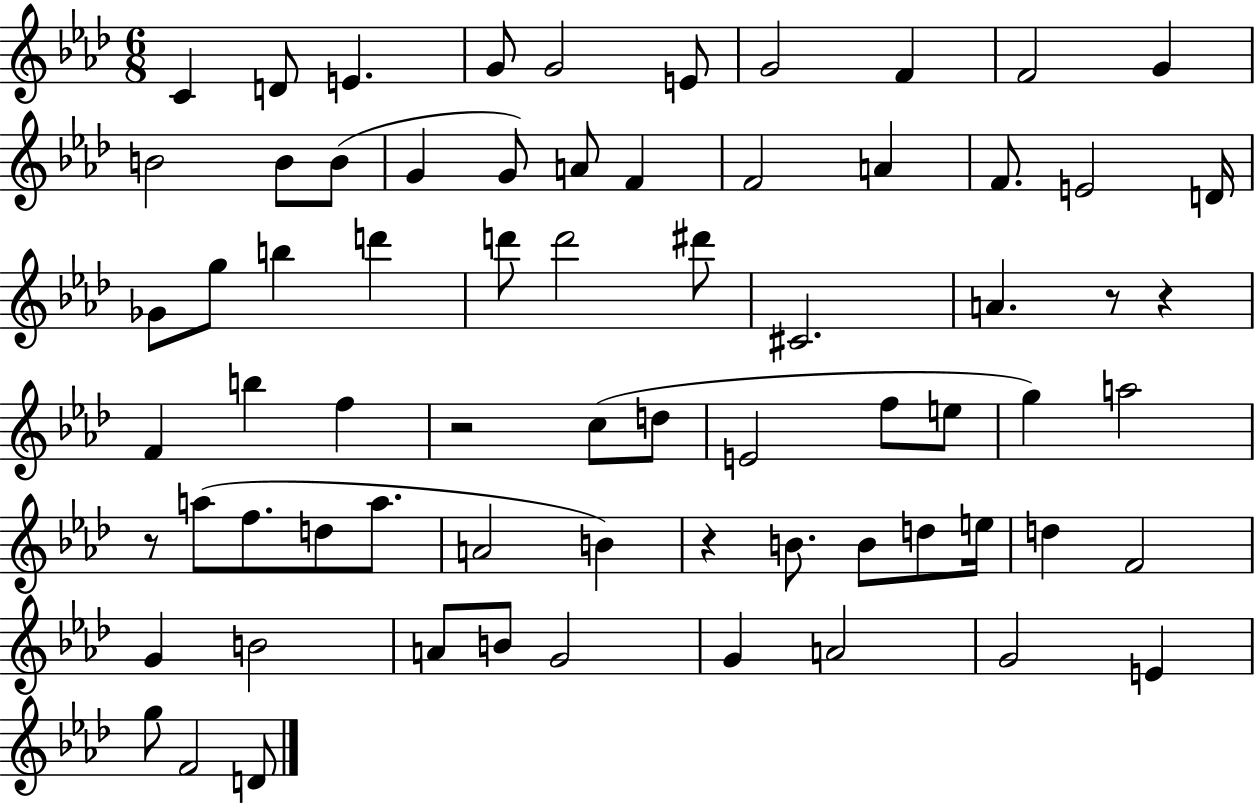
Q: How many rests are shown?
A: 5